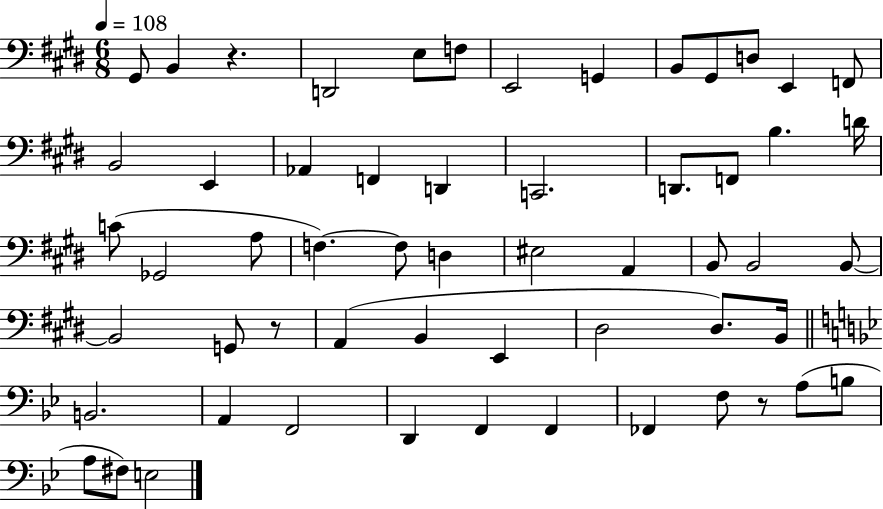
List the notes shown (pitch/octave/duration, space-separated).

G#2/e B2/q R/q. D2/h E3/e F3/e E2/h G2/q B2/e G#2/e D3/e E2/q F2/e B2/h E2/q Ab2/q F2/q D2/q C2/h. D2/e. F2/e B3/q. D4/s C4/e Gb2/h A3/e F3/q. F3/e D3/q E#3/h A2/q B2/e B2/h B2/e B2/h G2/e R/e A2/q B2/q E2/q D#3/h D#3/e. B2/s B2/h. A2/q F2/h D2/q F2/q F2/q Fb2/q F3/e R/e A3/e B3/e A3/e F#3/e E3/h